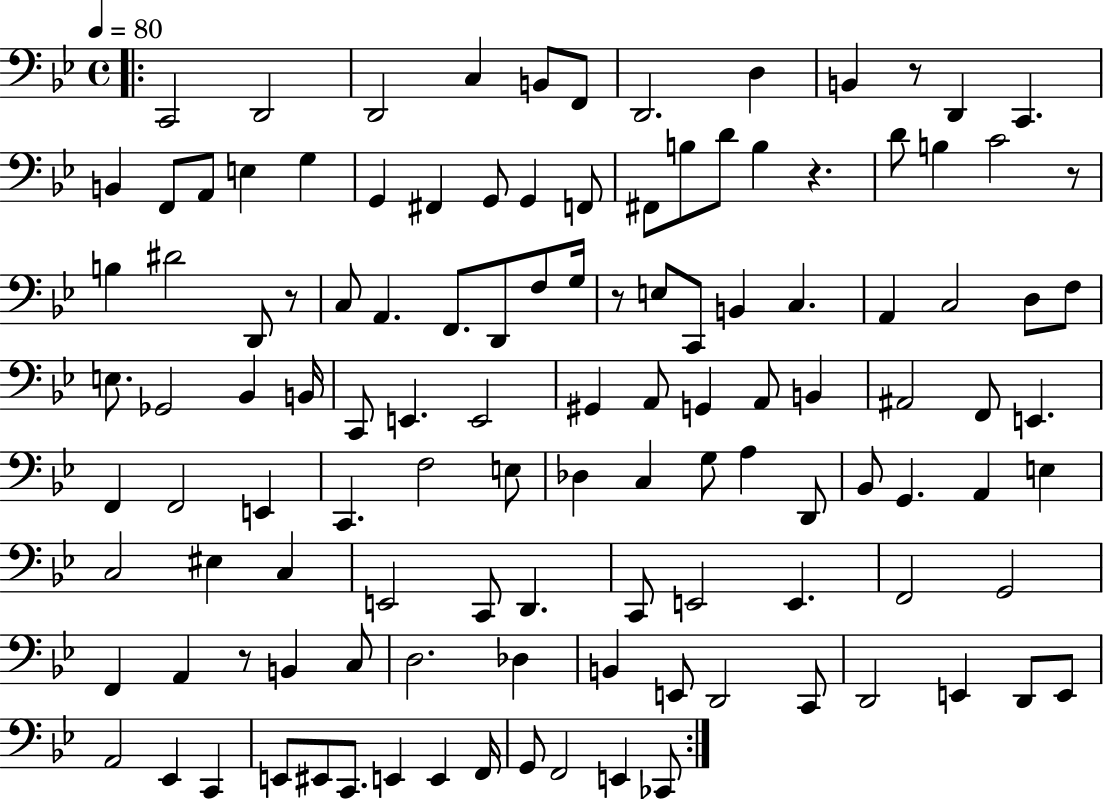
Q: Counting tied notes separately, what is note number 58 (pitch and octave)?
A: A#2